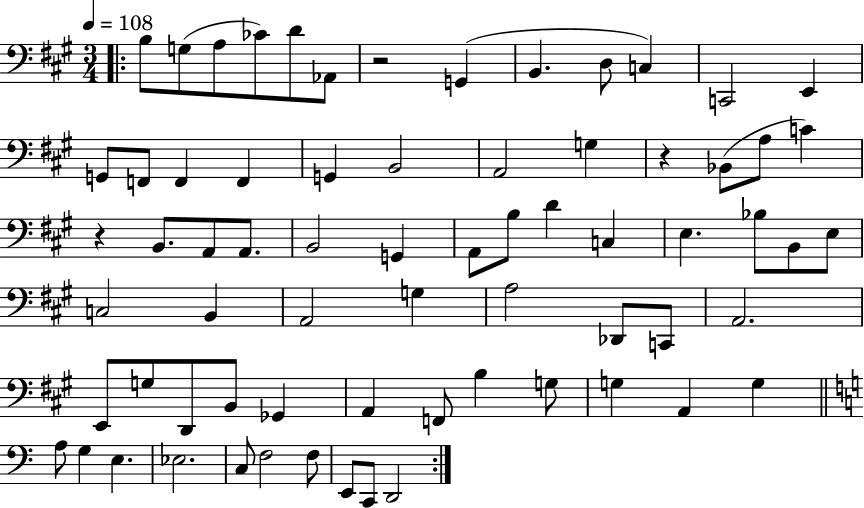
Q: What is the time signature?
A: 3/4